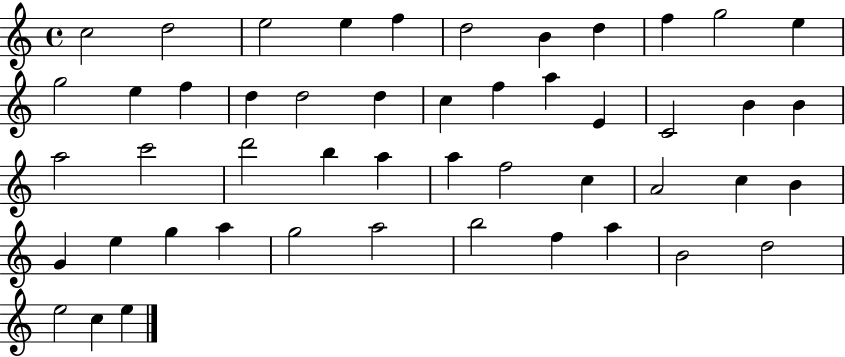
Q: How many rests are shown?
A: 0